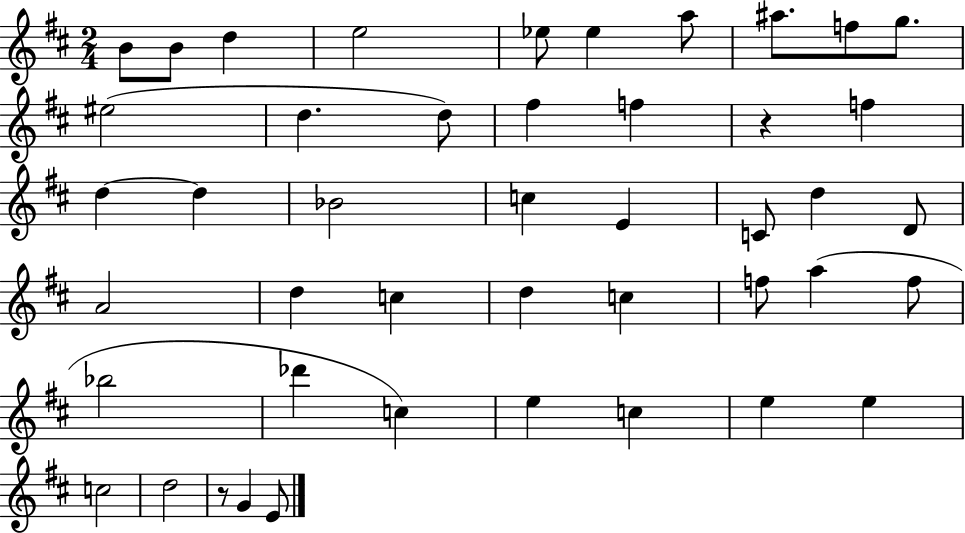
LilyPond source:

{
  \clef treble
  \numericTimeSignature
  \time 2/4
  \key d \major
  b'8 b'8 d''4 | e''2 | ees''8 ees''4 a''8 | ais''8. f''8 g''8. | \break eis''2( | d''4. d''8) | fis''4 f''4 | r4 f''4 | \break d''4~ d''4 | bes'2 | c''4 e'4 | c'8 d''4 d'8 | \break a'2 | d''4 c''4 | d''4 c''4 | f''8 a''4( f''8 | \break bes''2 | des'''4 c''4) | e''4 c''4 | e''4 e''4 | \break c''2 | d''2 | r8 g'4 e'8 | \bar "|."
}